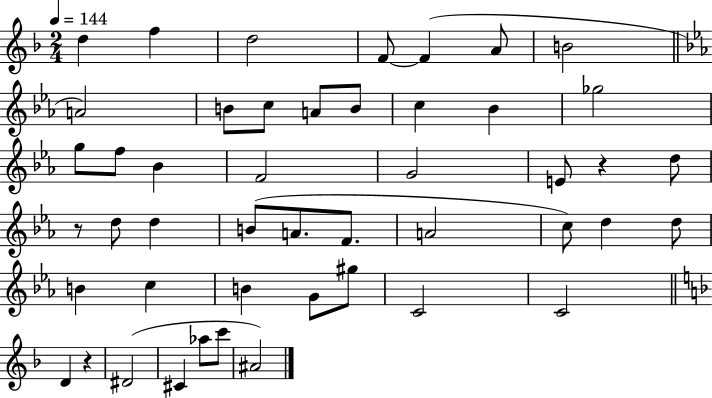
{
  \clef treble
  \numericTimeSignature
  \time 2/4
  \key f \major
  \tempo 4 = 144
  d''4 f''4 | d''2 | f'8~ f'4( a'8 | b'2 | \break \bar "||" \break \key c \minor a'2) | b'8 c''8 a'8 b'8 | c''4 bes'4 | ges''2 | \break g''8 f''8 bes'4 | f'2 | g'2 | e'8 r4 d''8 | \break r8 d''8 d''4 | b'8( a'8. f'8. | a'2 | c''8) d''4 d''8 | \break b'4 c''4 | b'4 g'8 gis''8 | c'2 | c'2 | \break \bar "||" \break \key d \minor d'4 r4 | dis'2( | cis'4 aes''8 c'''8 | ais'2) | \break \bar "|."
}